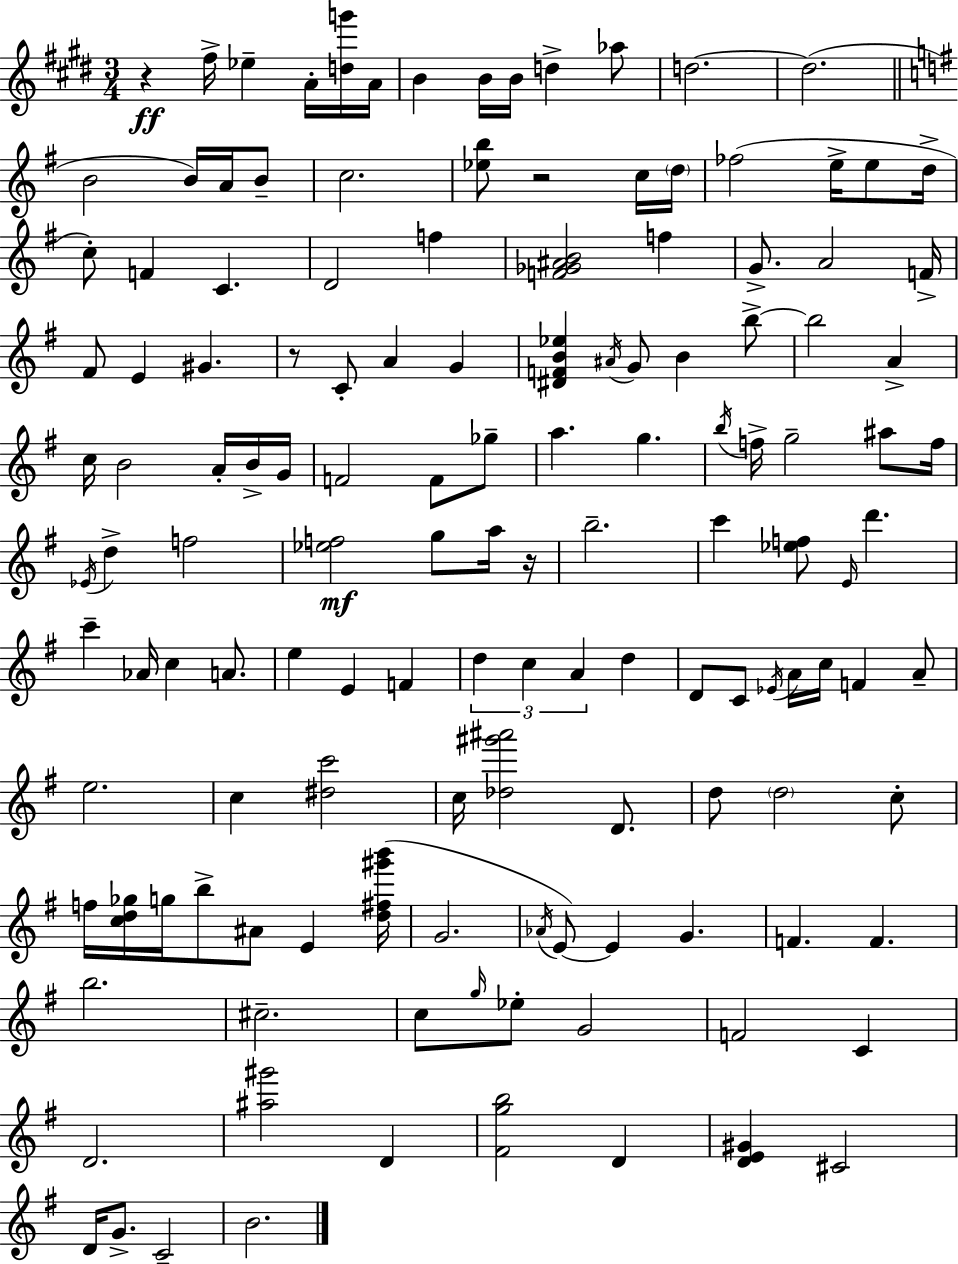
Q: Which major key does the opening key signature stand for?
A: E major